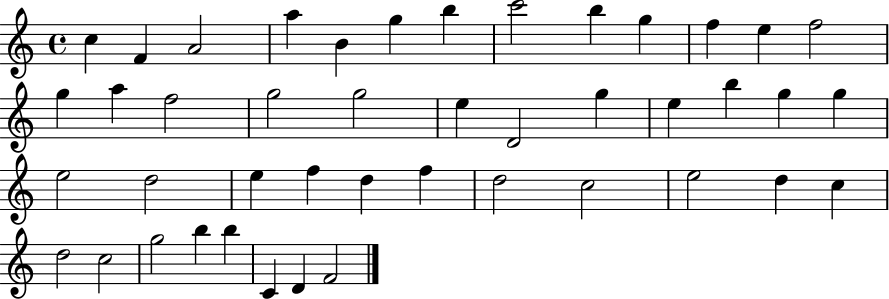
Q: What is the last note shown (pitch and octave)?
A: F4